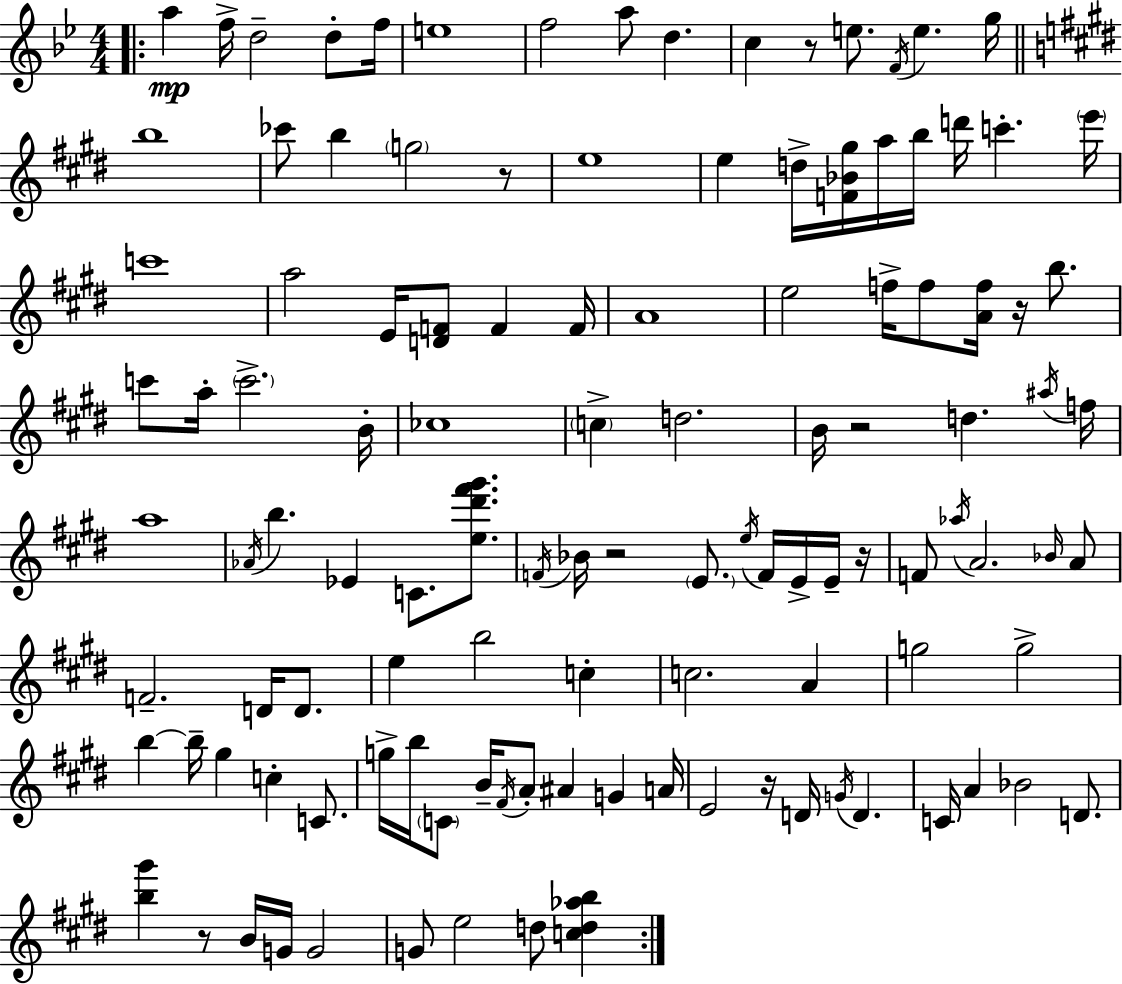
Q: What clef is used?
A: treble